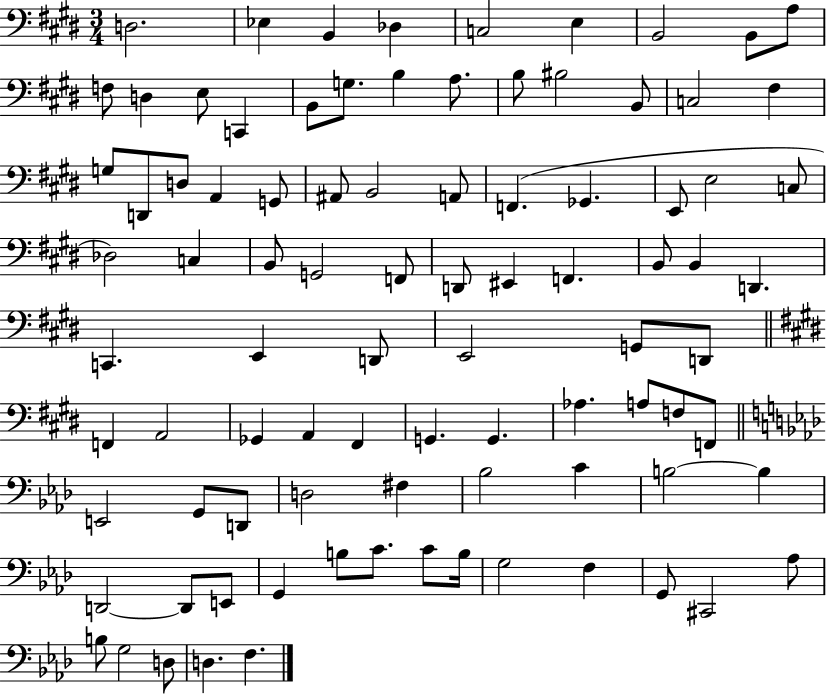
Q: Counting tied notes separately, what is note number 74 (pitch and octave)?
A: D2